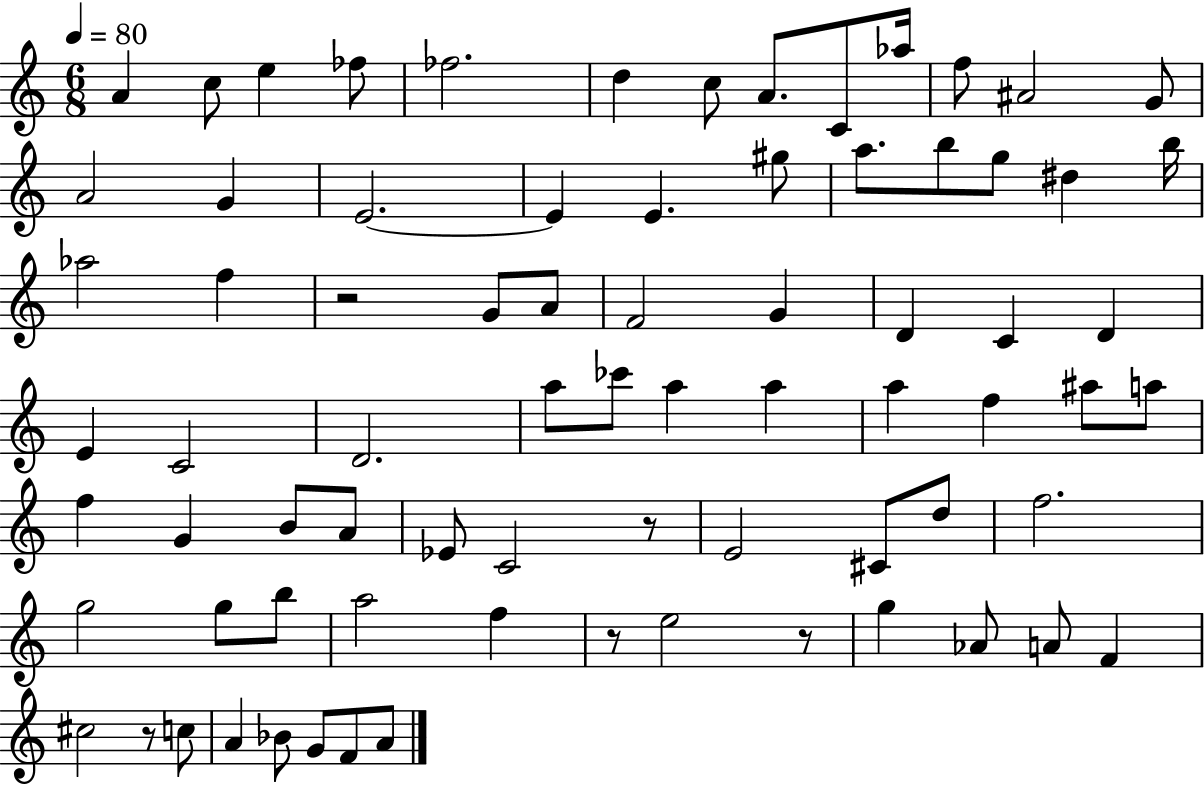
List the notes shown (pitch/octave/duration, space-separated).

A4/q C5/e E5/q Fb5/e Fb5/h. D5/q C5/e A4/e. C4/e Ab5/s F5/e A#4/h G4/e A4/h G4/q E4/h. E4/q E4/q. G#5/e A5/e. B5/e G5/e D#5/q B5/s Ab5/h F5/q R/h G4/e A4/e F4/h G4/q D4/q C4/q D4/q E4/q C4/h D4/h. A5/e Cb6/e A5/q A5/q A5/q F5/q A#5/e A5/e F5/q G4/q B4/e A4/e Eb4/e C4/h R/e E4/h C#4/e D5/e F5/h. G5/h G5/e B5/e A5/h F5/q R/e E5/h R/e G5/q Ab4/e A4/e F4/q C#5/h R/e C5/e A4/q Bb4/e G4/e F4/e A4/e